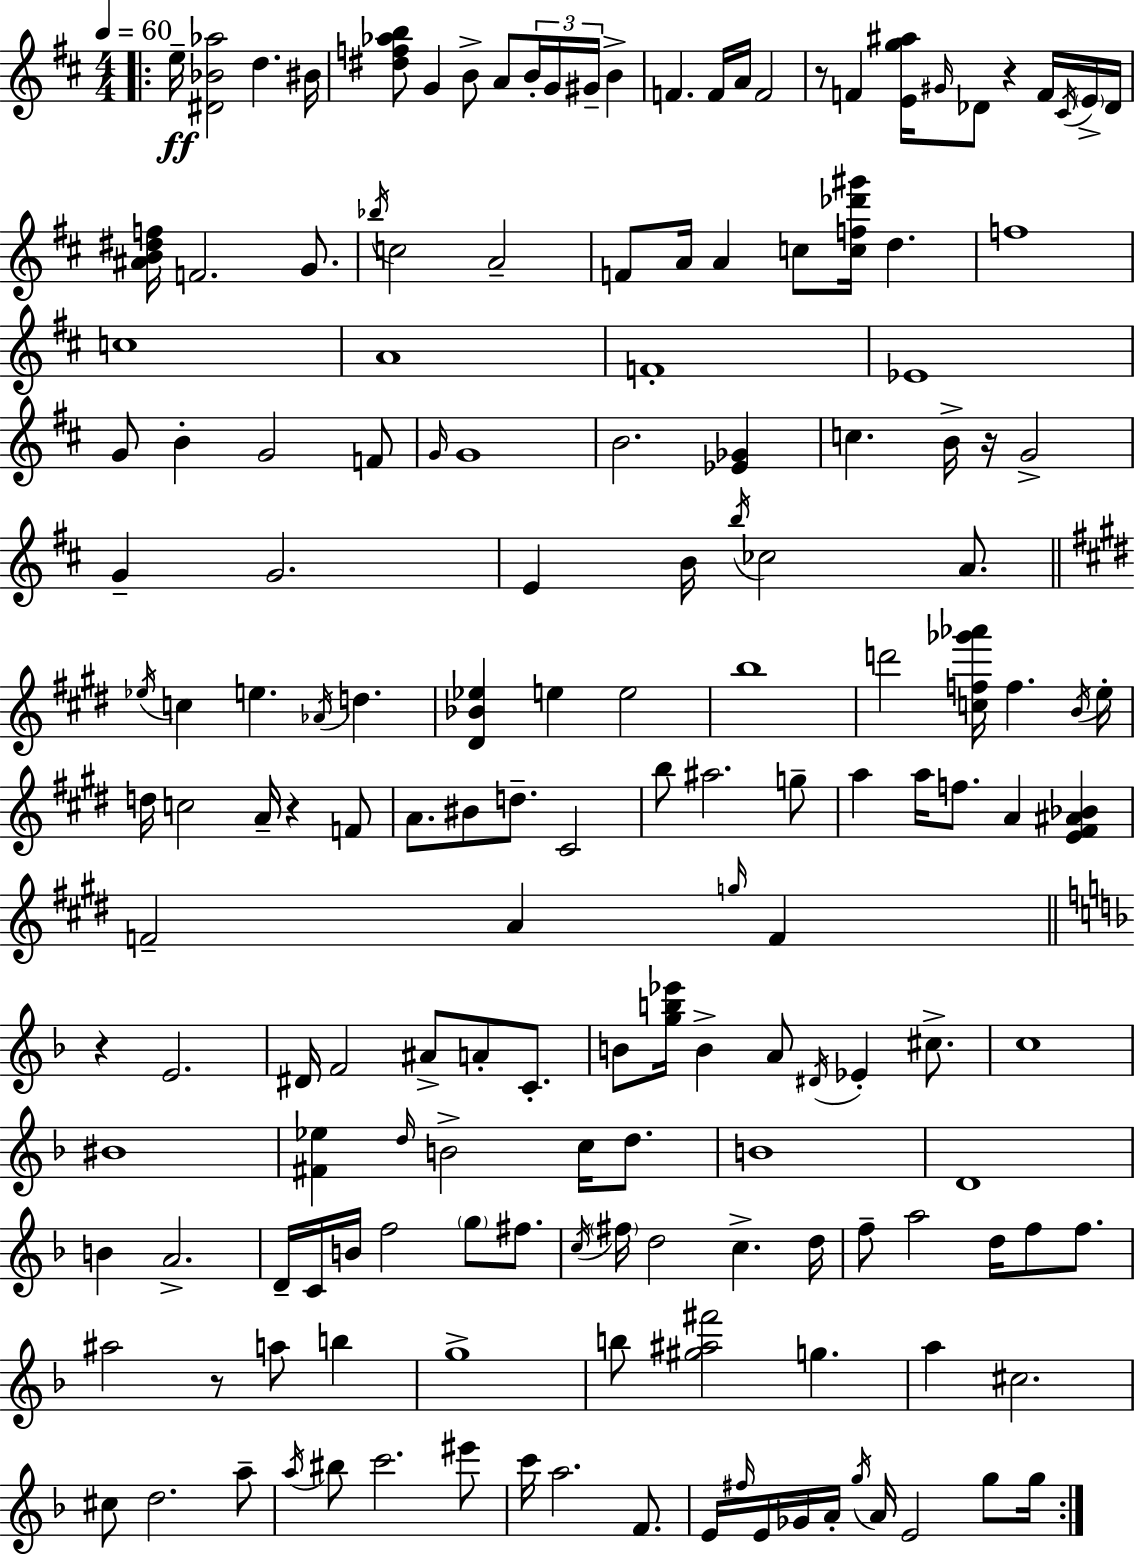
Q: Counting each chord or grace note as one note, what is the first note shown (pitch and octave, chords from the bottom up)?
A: E5